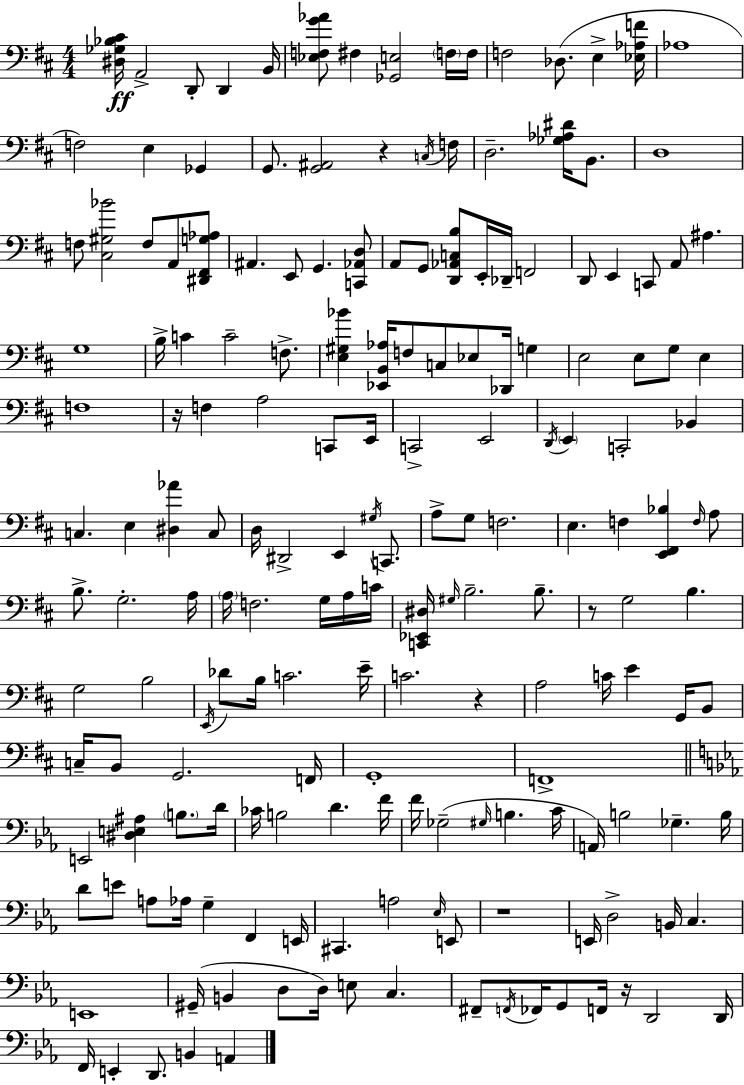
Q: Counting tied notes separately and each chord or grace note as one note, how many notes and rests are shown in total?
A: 180